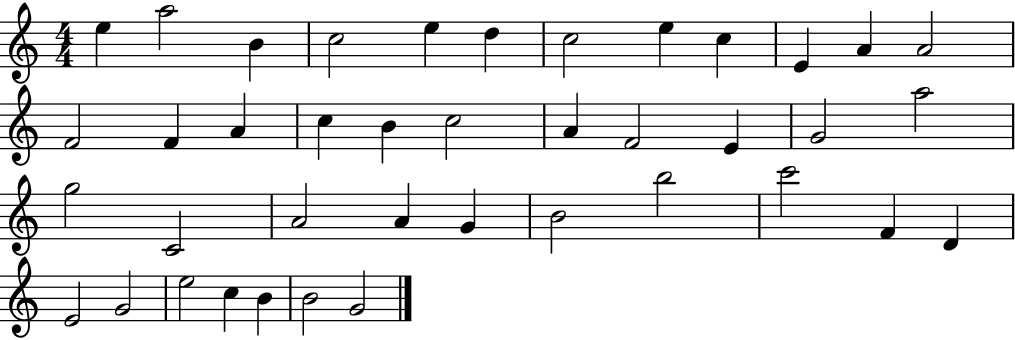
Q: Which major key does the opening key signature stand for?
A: C major